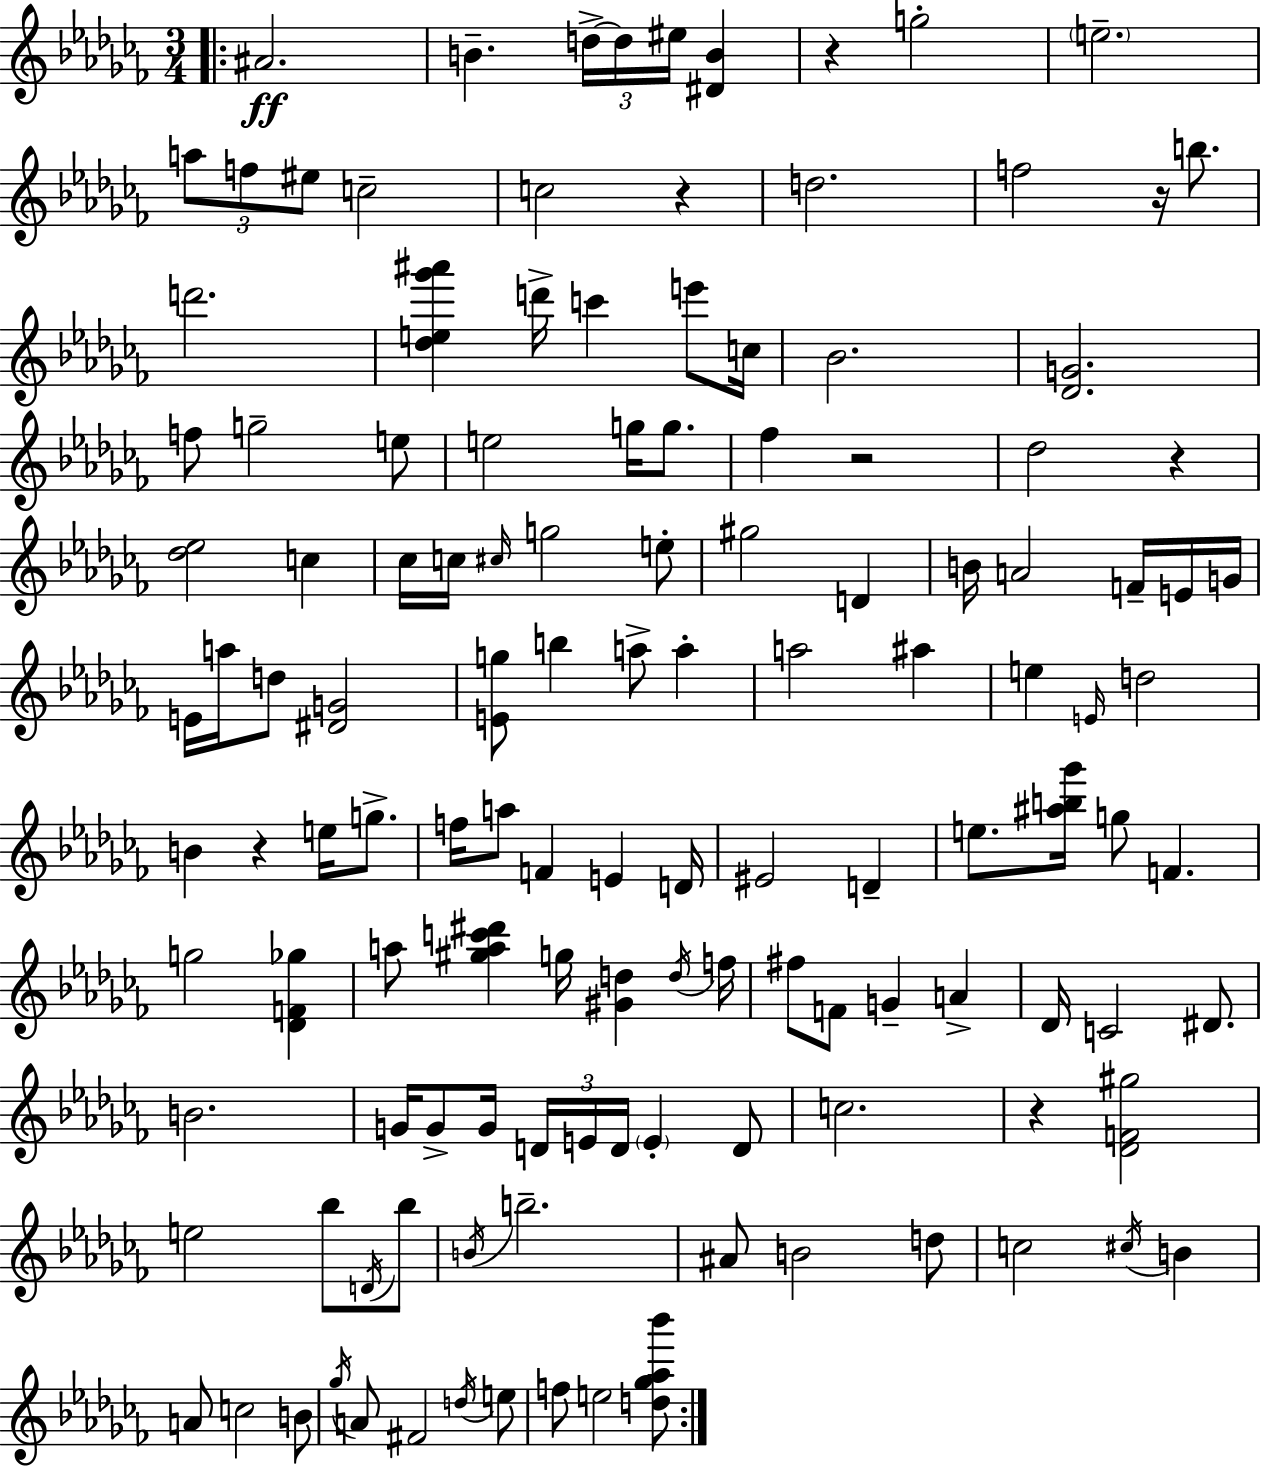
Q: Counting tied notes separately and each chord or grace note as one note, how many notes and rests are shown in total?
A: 129